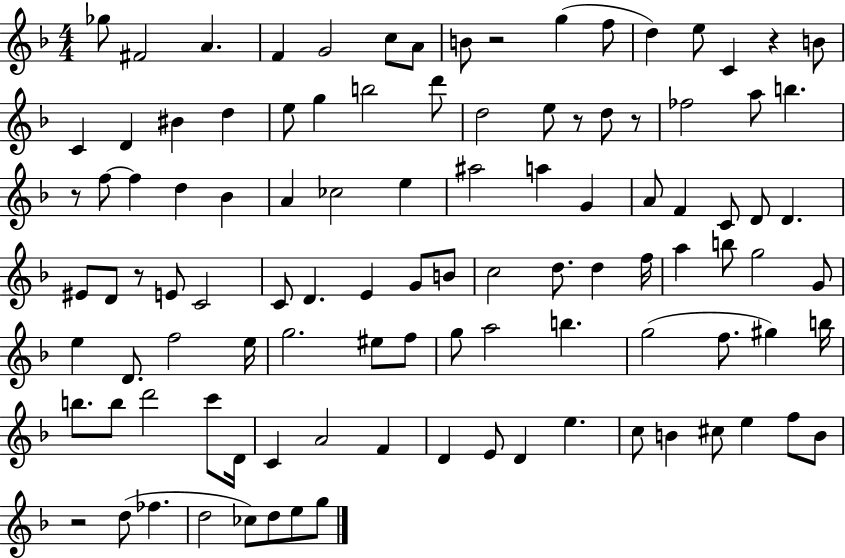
X:1
T:
M:4/4
L:1/8
K:F
_g ^F4 A3 | F2 G4 c A | =B z4 (g2 f | d2) e C2 z2 =B |
C2 D2 ^B2 d2 | e g2 =b4 d' | d4 e z d z | _f4 a =b3 |
z f- f2 d2 B2 | A2 _c4 e2 | ^a4 =a2 G2 | A F2 C D D3 |
^E D z =E C4 | C D3 E2 G =B | c4 d3/2 d2 f/2 | a2 =b g4 G |
e2 D3/2 f4 e/2 | g6 ^e f | g a4 =b3 | (g4 f3/2 ^g2) =b/2 |
=b3/2 =b d'4 c' D/2 | C2 A4 F2 | D2 E D2 e3 | c =B2 ^c e2 f =B |
z4 (d _f3 | d4 _c) d e g |]